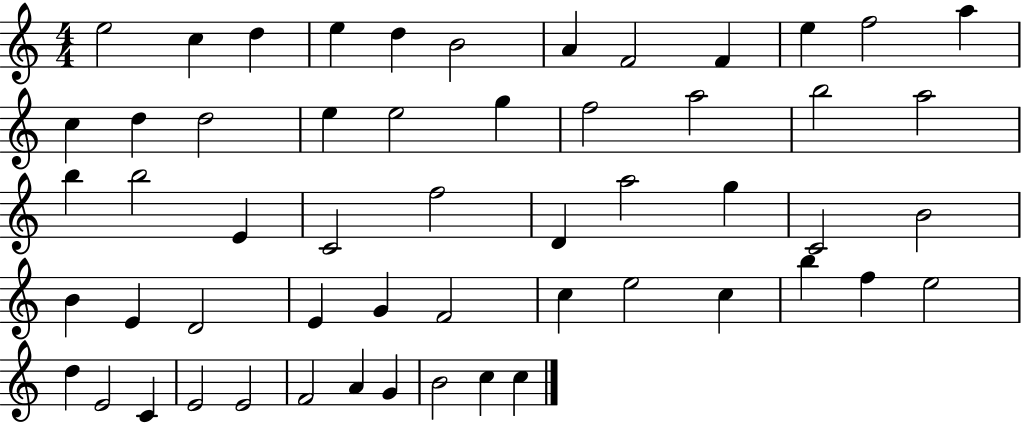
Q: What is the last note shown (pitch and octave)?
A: C5